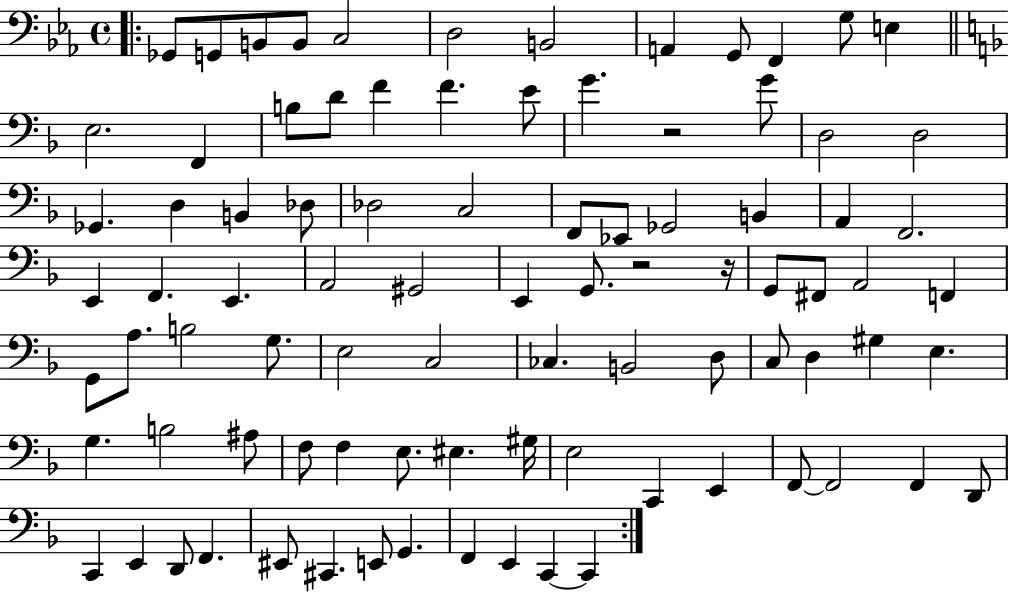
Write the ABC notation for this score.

X:1
T:
M:C
L:1/8
K:Eb clef=bass
|: _G,, =G,, =B,, =B,, C,4 | D,4 =B,,4 | =A,,2 G,, F,,2 G, =E,2 ||
K:F clef=bass
E,6 F,,2 | =B, D F2 F3 E | G3 z4 G | D,4 D,4 |
_G,,3 D,2 =B,,2 _D, | _D,4 C,4 | F,, _E,, _G,,4 =B,,2 | A,,2 F,,6 |
E,,2 F,,3 E,,3 | A,,4 ^G,,4 | E,,2 G,,3/2 z4 z/2 | G,, ^F,, A,,4 =F,,2 |
G,, A,3/2 =B,4 G,3/2 | E,4 C,4 | _C,3 =B,,4 D, | C, D,2 ^G,2 E,3 |
G,3 =B,4 ^A, | F, F,2 E,3/2 ^E,3 ^G,/2 | E,4 C,,2 E,,2 | F,,- F,,4 F,,2 D,, |
C,,2 E,,2 D,, F,,3 | ^E,, ^C,,3 =E,, G,,3 | F,,2 E,,2 C,,2- C,,2 :|